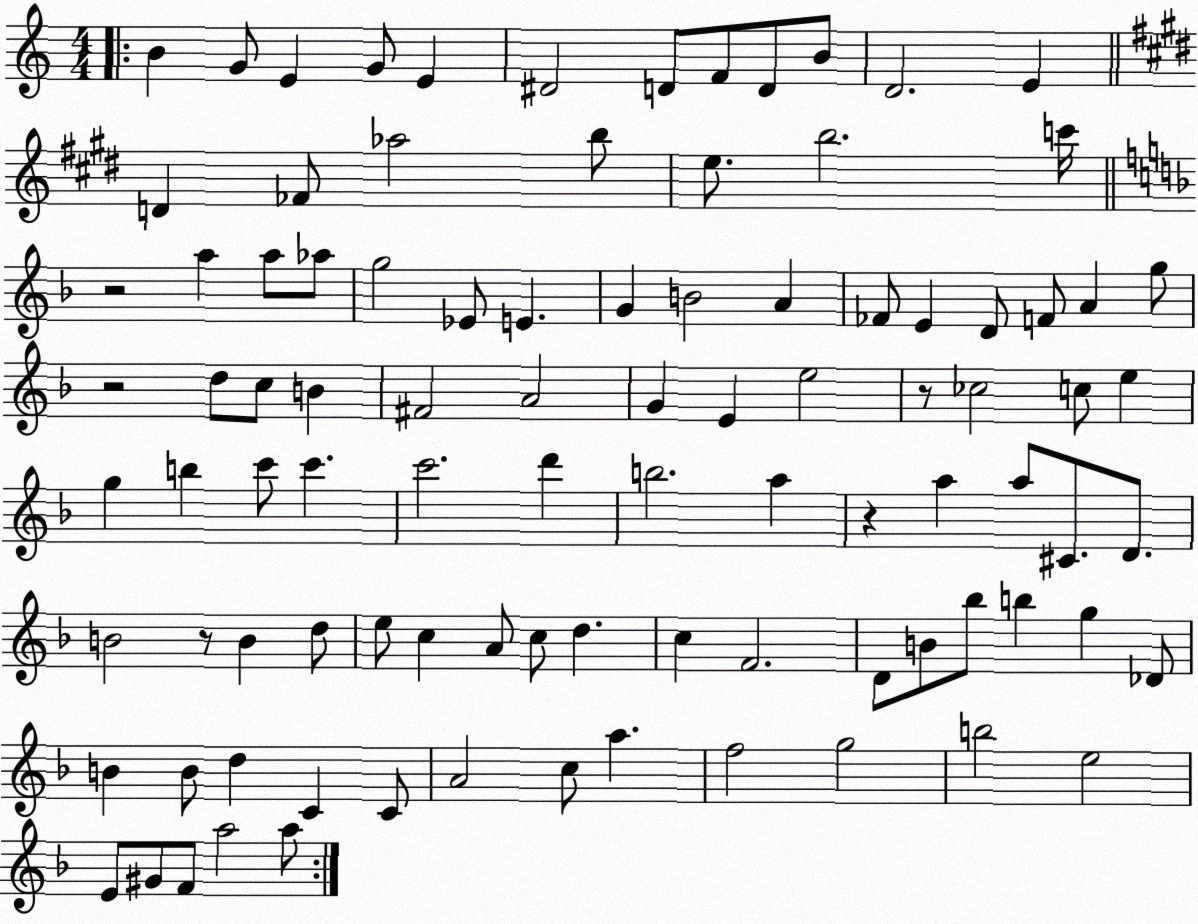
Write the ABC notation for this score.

X:1
T:
M:4/4
L:1/8
K:C
|: B2 G E2 G E2 | ^D4 =D F =D B | D6 E2 ||
K:E
=D2 _F _a4 b | e3/2 b6 =c'/2 ||
K:F
z4 a2 a _a | g4 _E =E3 | G2 =B4 A2 | _F E2 D =F A2 g |
z4 d c =B2 | ^F4 A4 | G2 E2 e4 | z _c4 =c e2 |
g2 =b2 c' c'3 | c'6 d'2 | =b6 a2 | z2 a2 a ^C3/2 D3/2 |
=B4 z =B2 d | e c2 A c d3 | c2 F6 | D =B _b =b2 g2 _D |
=B2 =B d2 C2 C | A4 c a3 | f4 g4 | =b4 e4 |
E ^G F a4 a :|